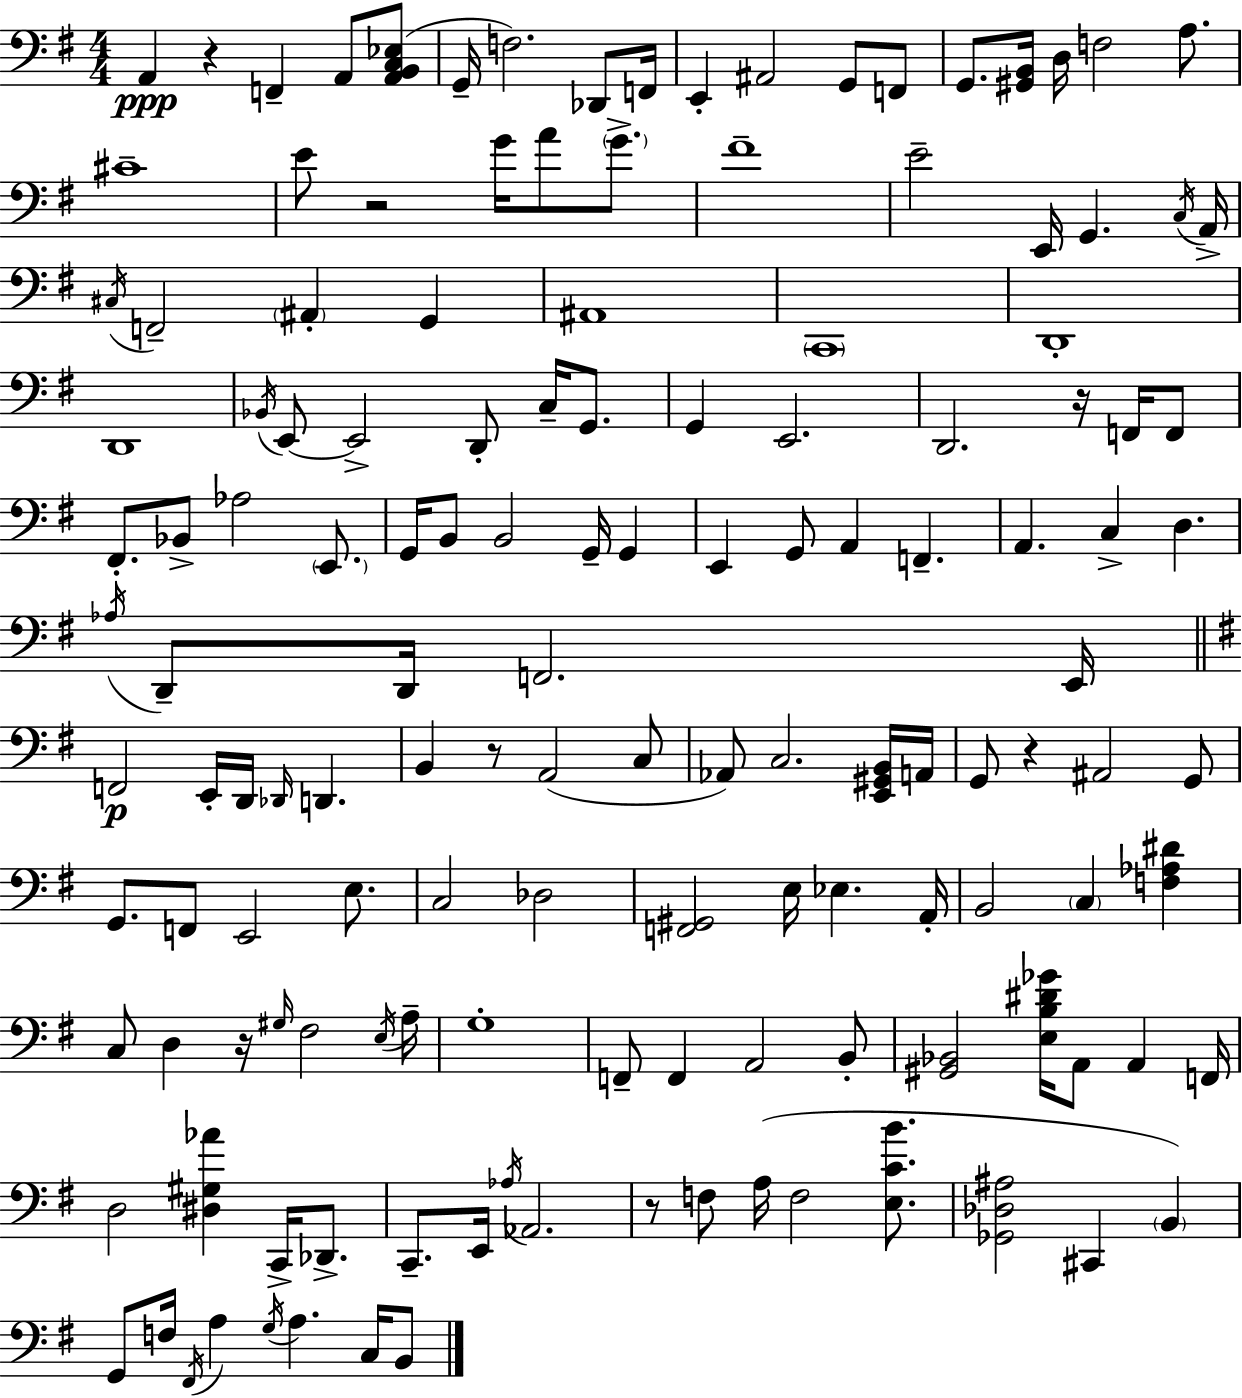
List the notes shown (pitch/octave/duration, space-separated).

A2/q R/q F2/q A2/e [A2,B2,C3,Eb3]/e G2/s F3/h. Db2/e F2/s E2/q A#2/h G2/e F2/e G2/e. [G#2,B2]/s D3/s F3/h A3/e. C#4/w E4/e R/h G4/s A4/e G4/e. F#4/w E4/h E2/s G2/q. {C3/s} A2/s {C#3/s} F2/h A#2/q G2/q A#2/w C2/w D2/w D2/w {Bb2/s} E2/e E2/h D2/e C3/s G2/e. G2/q E2/h. D2/h. R/s F2/s F2/e F#2/e. Bb2/e Ab3/h E2/e. G2/s B2/e B2/h G2/s G2/q E2/q G2/e A2/q F2/q. A2/q. C3/q D3/q. {Ab3/s} D2/e D2/s F2/h. E2/s F2/h E2/s D2/s {Db2/s} D2/q. B2/q R/e A2/h C3/e Ab2/e C3/h. [E2,G#2,B2]/s A2/s G2/e R/q A#2/h G2/e G2/e. F2/e E2/h E3/e. C3/h Db3/h [F2,G#2]/h E3/s Eb3/q. A2/s B2/h C3/q [F3,Ab3,D#4]/q C3/e D3/q R/s {G#3/s} F#3/h {E3/s} A3/s G3/w F2/e F2/q A2/h B2/e [G#2,Bb2]/h [E3,B3,D#4,Gb4]/s A2/e A2/q F2/s D3/h [D#3,G#3,Ab4]/q C2/s Db2/e. C2/e. E2/s {Ab3/s} Ab2/h. R/e F3/e A3/s F3/h [E3,C4,B4]/e. [Gb2,Db3,A#3]/h C#2/q B2/q G2/e F3/s {F#2/s} A3/q {G3/s} A3/q. C3/s B2/e